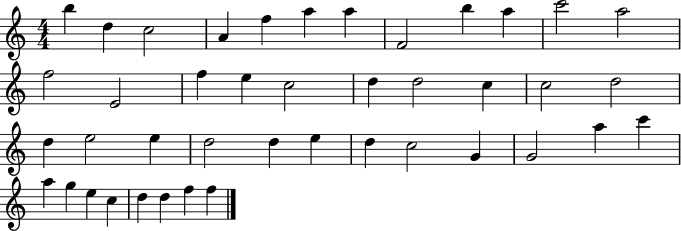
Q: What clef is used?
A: treble